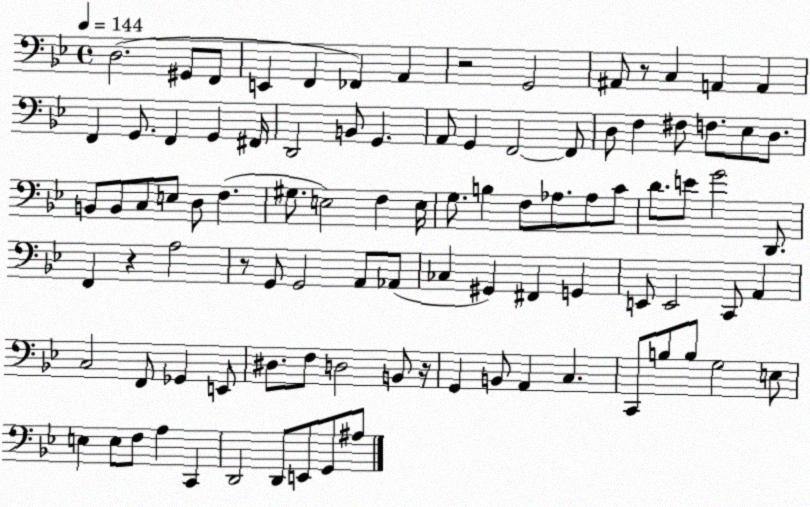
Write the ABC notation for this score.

X:1
T:
M:C
L:1/8
Q:1/4=144
K:Bb clef=bass
(D,6 ^G,, F,, | =E,,2 F,,2 _F,,2) A,,2 | z4 G,,4 | ^A,, z C,2 =A,,2 =A,,2 |
F,,2 G,,3/2 F,,2 G,,2 ^F,,/2 | D,,4 =B,, G,,3 | A,, G,,2 F,,4- F,, | D, F,2 ^F, =F,3/2 E, D,3/2 |
=B,, =B,, C, =E, D, (F,3 | ^G,3/2 =E,4) F,2 =E,/2 | G,3/2 =B,2 F, _A,3/2 _A, C | D3/2 =E G4 D,,3/2 |
F,,2 z2 A,4 | z G,, G,,4 A,, (_A,, | _C,2 ^G,,2) ^F,,2 =G,,2 | =E,, =E,,4 C,, A,,2 |
C,4 F,, _G,,2 =E,, | ^D,3/2 F, =D,4 =B,, z/2 | G,,2 =B,, A,,2 C,3 | C,, =B, =B, G,4 =E, |
=E,2 =E, F, A,2 C,,2 | D,,4 D,, =E,, G,, ^A, |]